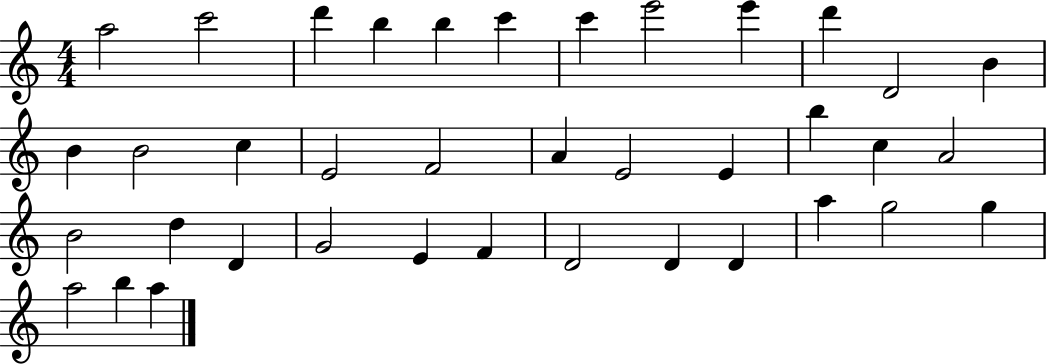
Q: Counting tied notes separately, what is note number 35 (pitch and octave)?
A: G5